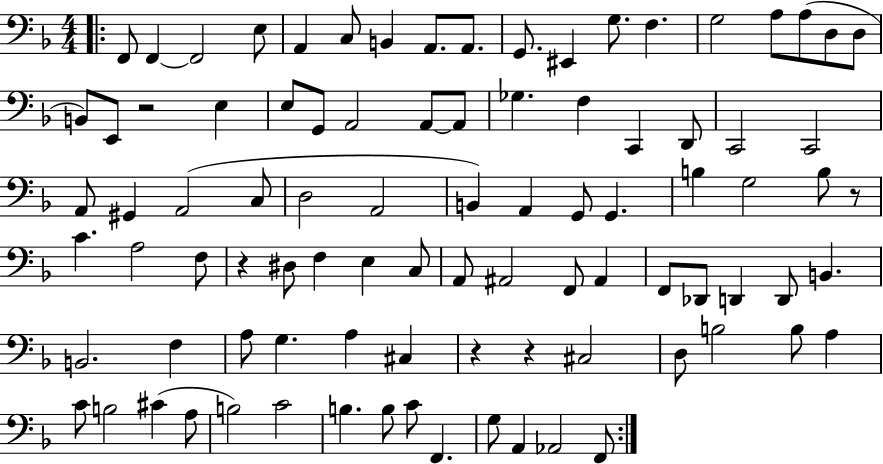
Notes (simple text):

F2/e F2/q F2/h E3/e A2/q C3/e B2/q A2/e. A2/e. G2/e. E#2/q G3/e. F3/q. G3/h A3/e A3/e D3/e D3/e B2/e E2/e R/h E3/q E3/e G2/e A2/h A2/e A2/e Gb3/q. F3/q C2/q D2/e C2/h C2/h A2/e G#2/q A2/h C3/e D3/h A2/h B2/q A2/q G2/e G2/q. B3/q G3/h B3/e R/e C4/q. A3/h F3/e R/q D#3/e F3/q E3/q C3/e A2/e A#2/h F2/e A#2/q F2/e Db2/e D2/q D2/e B2/q. B2/h. F3/q A3/e G3/q. A3/q C#3/q R/q R/q C#3/h D3/e B3/h B3/e A3/q C4/e B3/h C#4/q A3/e B3/h C4/h B3/q. B3/e C4/e F2/q. G3/e A2/q Ab2/h F2/e